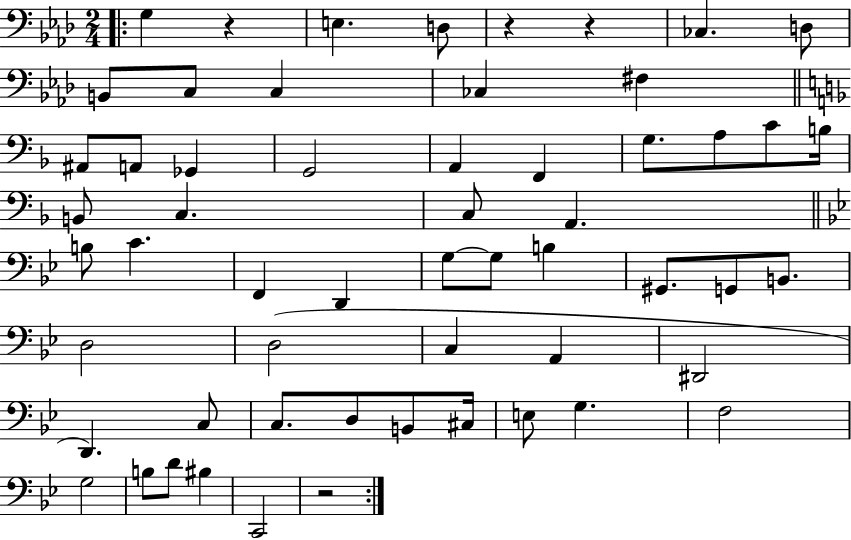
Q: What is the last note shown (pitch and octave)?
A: C2